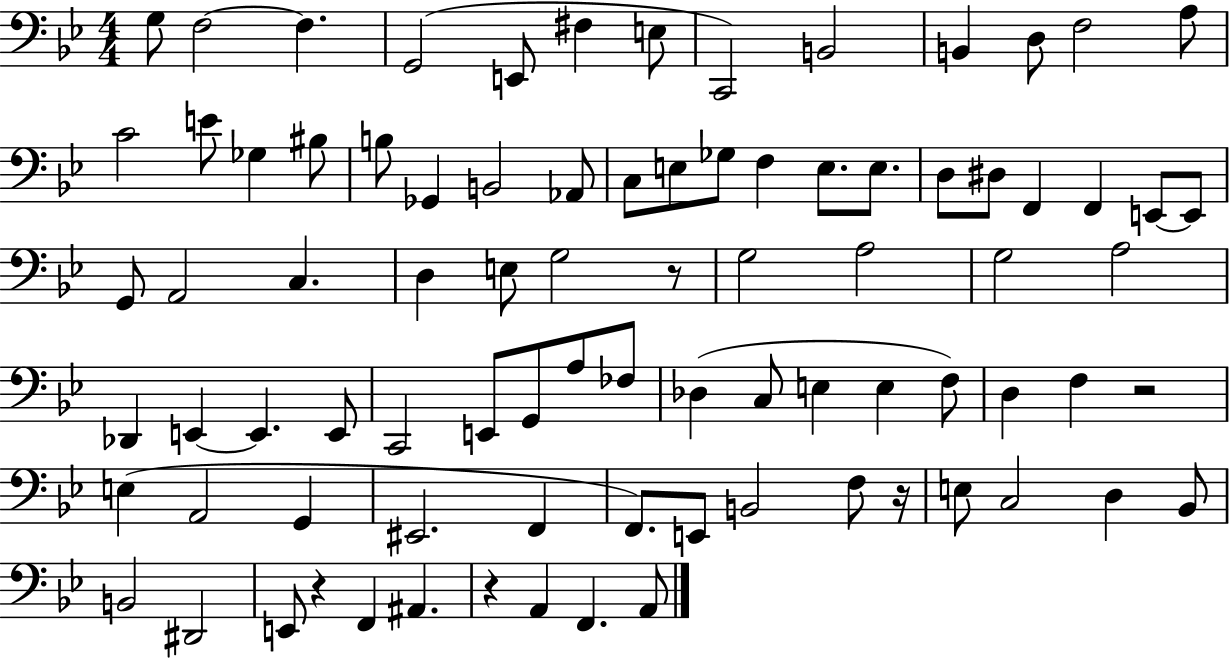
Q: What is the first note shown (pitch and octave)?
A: G3